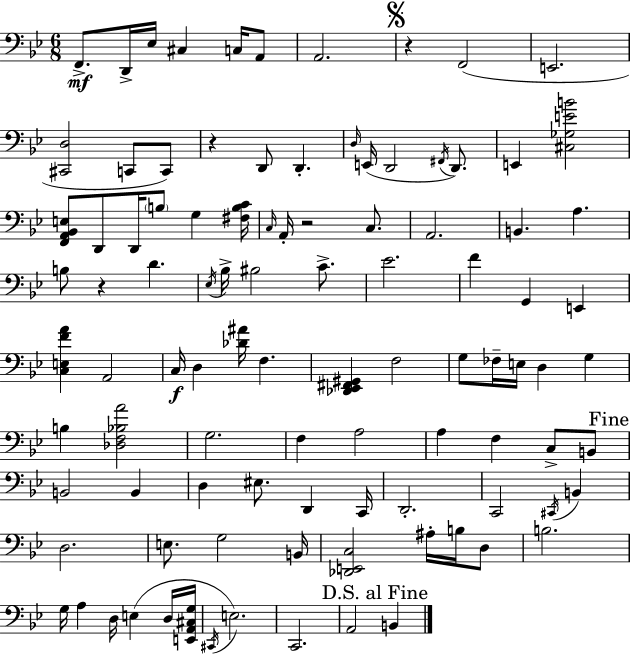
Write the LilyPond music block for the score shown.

{
  \clef bass
  \numericTimeSignature
  \time 6/8
  \key g \minor
  f,8.->\mf d,16-> ees16 cis4 c16 a,8 | a,2. | \mark \markup { \musicglyph "scripts.segno" } r4 f,2( | e,2. | \break <cis, d>2 c,8 c,8) | r4 d,8 d,4.-. | \grace { d16 }( e,16 d,2 \acciaccatura { fis,16 }) d,8. | e,4 <cis ges e' b'>2 | \break <f, a, bes, e>8 d,8 d,16 \parenthesize b8 g4 <fis b c'>16 | \grace { c16 } a,16-. r2 c8. | a,2. | b,4. a4. | \break b8 r4 d'4. | \acciaccatura { ees16 } bes16-> bis2 c'8.-> | ees'2. | f'4 g,4 e,4 | \break <c e f' a'>4 a,2 | c16\f d4 <des' ais'>16 f4. | <des, ees, fis, gis,>4 f2 | g8 fes16-- e16 d4 g4 | \break b4 <des f bes a'>2 | g2. | f4 a2 | a4 f4 c8-> b,8 | \break \once \override Score.RehearsalMark.break-visibility = #begin-of-line-invisible \once \override Score.RehearsalMark.self-alignment-X = #RIGHT \mark "Fine" b,2 b,4 | d4 eis8. d,4 c,16 | d,2.-. | c,2 \acciaccatura { cis,16 } b,4 | \break d2. | e8. g2 b,16 | <des, e, c>2 ais16-. b16 d8 | b2. | \break g16 a4 d16 e4( d16 <e, a, cis g>16 | \acciaccatura { cis,16 }) e2. | c,2. | a,2 b,4 | \break \once \override Score.RehearsalMark.break-visibility = #begin-of-line-invisible \once \override Score.RehearsalMark.self-alignment-X = #RIGHT \mark "D.S. al Fine" \bar "|."
}